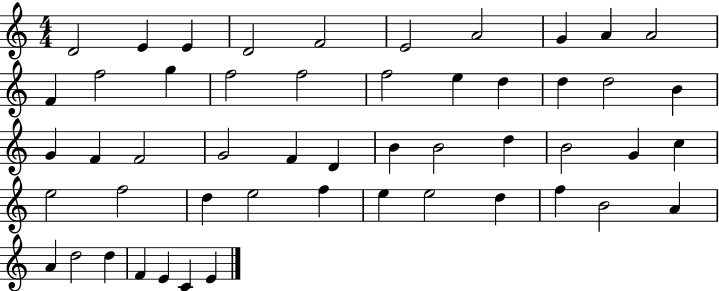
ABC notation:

X:1
T:
M:4/4
L:1/8
K:C
D4 E2 E2 | D4 F4 | E4 A4 | G2 A2 A4 |
F2 f4 g2 | f4 f4 | f4 e2 d2 | d2 d4 B2 |
G2 F2 F4 | G4 F2 D2 | B2 B4 d2 | B4 G2 c2 |
e4 f4 | d2 e4 f2 | e2 e4 d2 | f2 B4 A2 |
A2 d4 d2 | F2 E2 C2 E2 |]